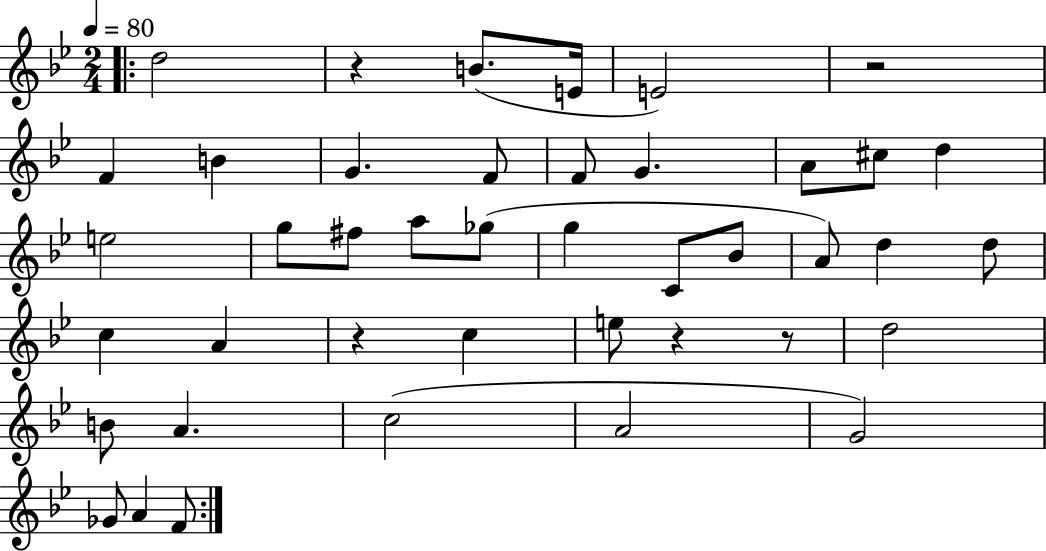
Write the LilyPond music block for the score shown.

{
  \clef treble
  \numericTimeSignature
  \time 2/4
  \key bes \major
  \tempo 4 = 80
  \repeat volta 2 { \bar ".|:" d''2 | r4 b'8.( e'16 | e'2) | r2 | \break f'4 b'4 | g'4. f'8 | f'8 g'4. | a'8 cis''8 d''4 | \break e''2 | g''8 fis''8 a''8 ges''8( | g''4 c'8 bes'8 | a'8) d''4 d''8 | \break c''4 a'4 | r4 c''4 | e''8 r4 r8 | d''2 | \break b'8 a'4. | c''2( | a'2 | g'2) | \break ges'8 a'4 f'8 | }
}